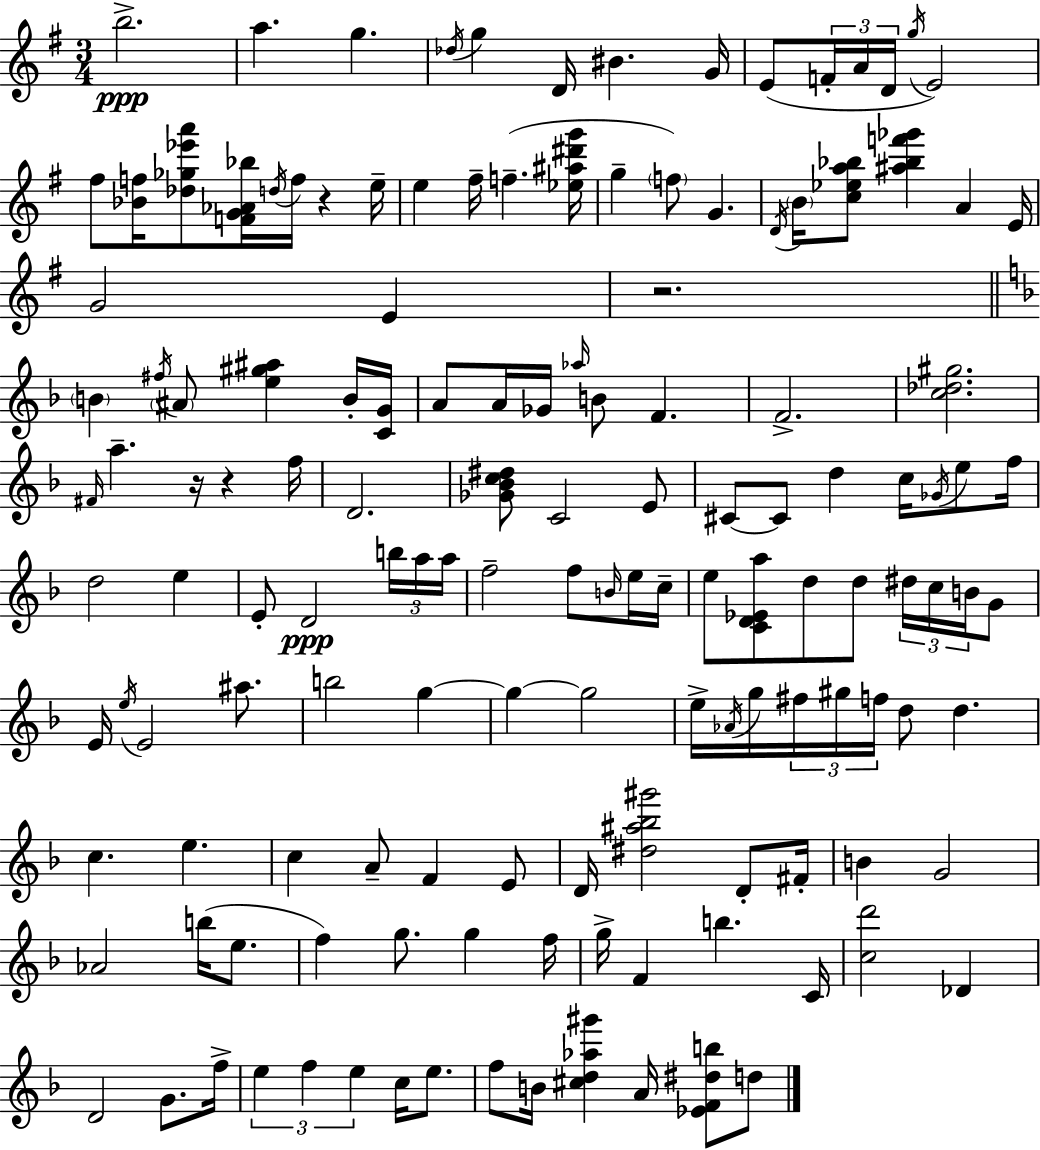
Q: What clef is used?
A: treble